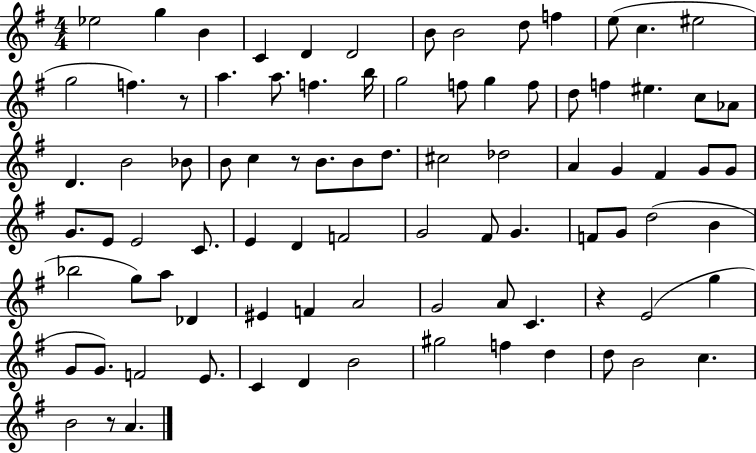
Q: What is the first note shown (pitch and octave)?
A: Eb5